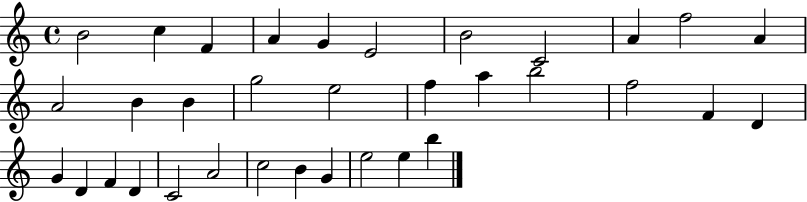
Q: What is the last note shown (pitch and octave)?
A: B5